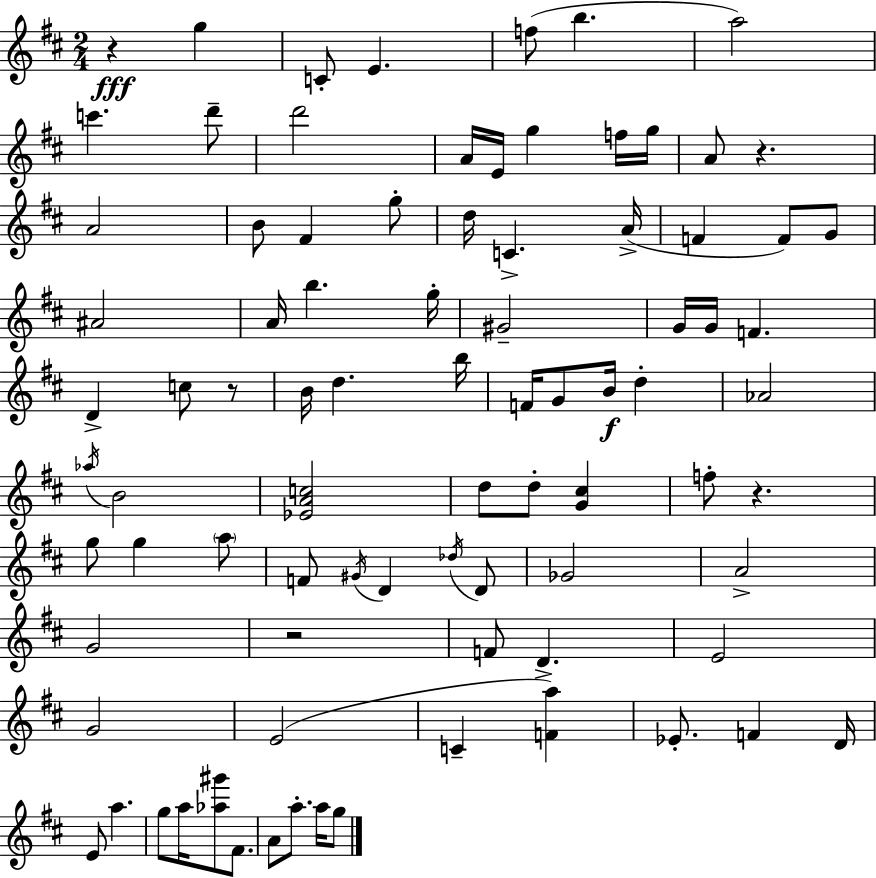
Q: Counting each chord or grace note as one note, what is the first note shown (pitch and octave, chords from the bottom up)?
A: G5